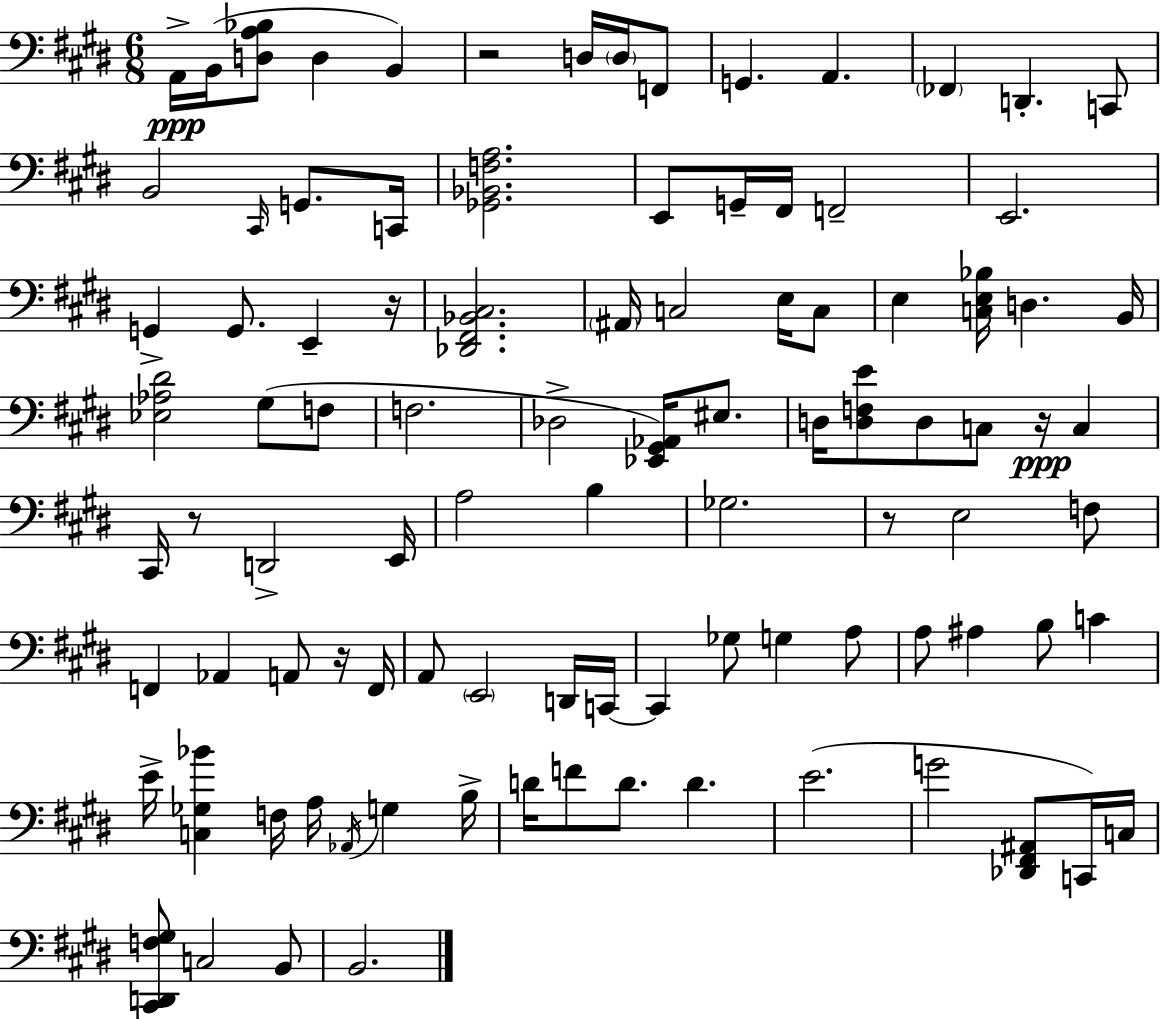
X:1
T:
M:6/8
L:1/8
K:E clef=bass
!ppp!!accent!A,,/2 (B,,/2 [=D,A,_B,] =D,2 =B,,2) | z4 =D,/2 =D,/2 =F,, | =G,,3 A,,3 | _F,,2 .=D,,3 =C,, |
B,,4 {C,,/2} =G,,3/2 =C,,/2 | [_G,,_B,,=F,A,]6 | E,, !tenuto!=G,,/2 F,,/2 !tenuto!=F,,4 | E,,6 |
!accent!=G,,2 =G,,3/2 !tenuto!E,,2 z/2 | [_D,,F,,_B,,C,]6 | ^A,,/2 =C,4 E,/2 =C, | E,2 [=C,E,_B,]/2 =D,3 =B,,/2 |
[_E,_A,D]4 (G, =F, | =F,6 | !accent!_D,4 [_E,,G,,_A,,]/2) ^E,3/2 | =D,/2 [=D,=F,E] =D, =C, !ppp!z/2 =C,2 |
C,,/2 z !accent!=D,,4 E,,/2 | A,4 B,2 | _G,6 | z E,4 =F, |
=F,,2 _A,,2 =A,, z/2 =F,,/2 | A,, E,,4 =D,,/2 =C,,/2- | =C,,2 _G, =G,2 A, | A, ^A,2 B, =C2 |
!accent!E/2 [=C,_G,_B]2 =F,/2 A,/2 {/_A,,/2} =G,2 !accent!=B,/2 | =D/2 =F =D3/2 =D3 | (E6 | =G4 [_D,,F,,^A,,] =C,,/2) =C,/2 |
[C,,=D,,=F,G,] =C,4 B,, | B,,6 |]